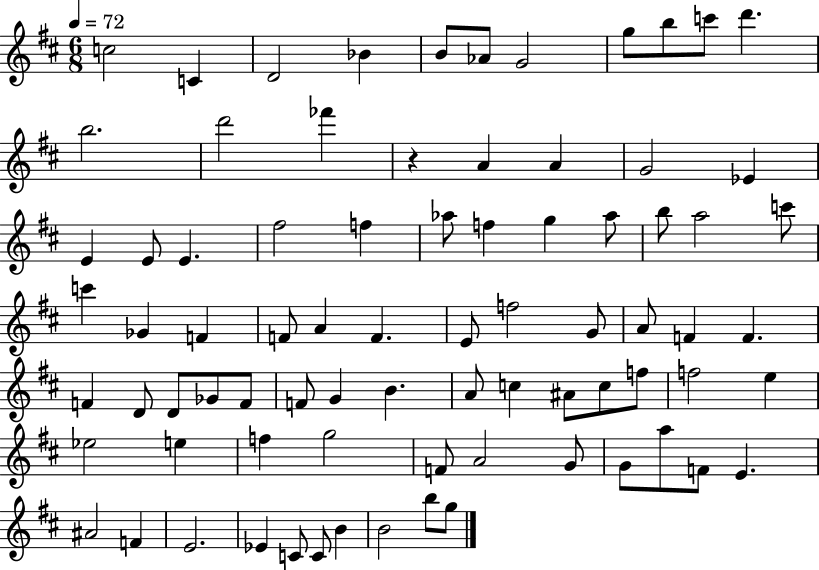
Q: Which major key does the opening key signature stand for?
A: D major